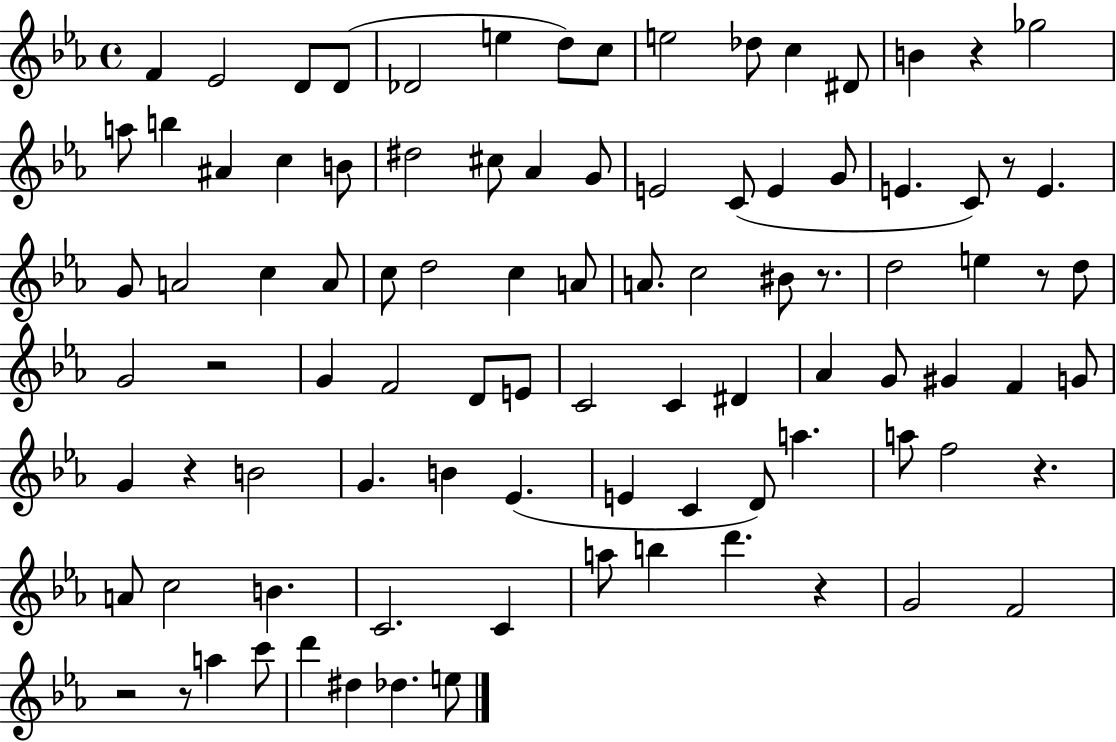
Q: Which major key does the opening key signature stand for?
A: Eb major